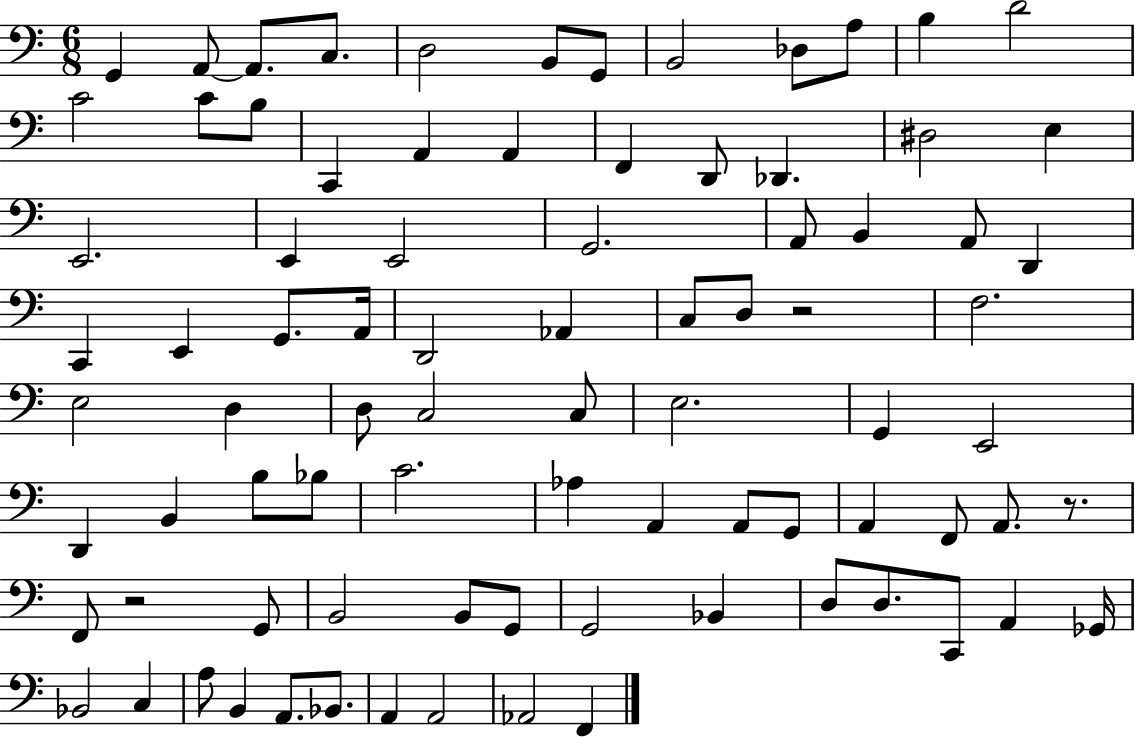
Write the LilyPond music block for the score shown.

{
  \clef bass
  \numericTimeSignature
  \time 6/8
  \key c \major
  g,4 a,8~ a,8. c8. | d2 b,8 g,8 | b,2 des8 a8 | b4 d'2 | \break c'2 c'8 b8 | c,4 a,4 a,4 | f,4 d,8 des,4. | dis2 e4 | \break e,2. | e,4 e,2 | g,2. | a,8 b,4 a,8 d,4 | \break c,4 e,4 g,8. a,16 | d,2 aes,4 | c8 d8 r2 | f2. | \break e2 d4 | d8 c2 c8 | e2. | g,4 e,2 | \break d,4 b,4 b8 bes8 | c'2. | aes4 a,4 a,8 g,8 | a,4 f,8 a,8. r8. | \break f,8 r2 g,8 | b,2 b,8 g,8 | g,2 bes,4 | d8 d8. c,8 a,4 ges,16 | \break bes,2 c4 | a8 b,4 a,8. bes,8. | a,4 a,2 | aes,2 f,4 | \break \bar "|."
}